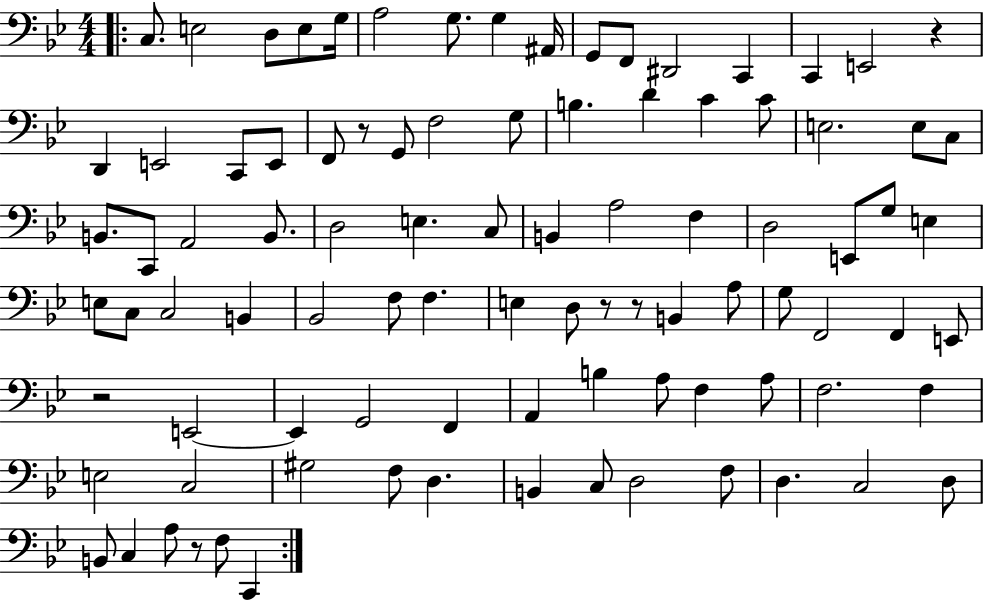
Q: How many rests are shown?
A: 6